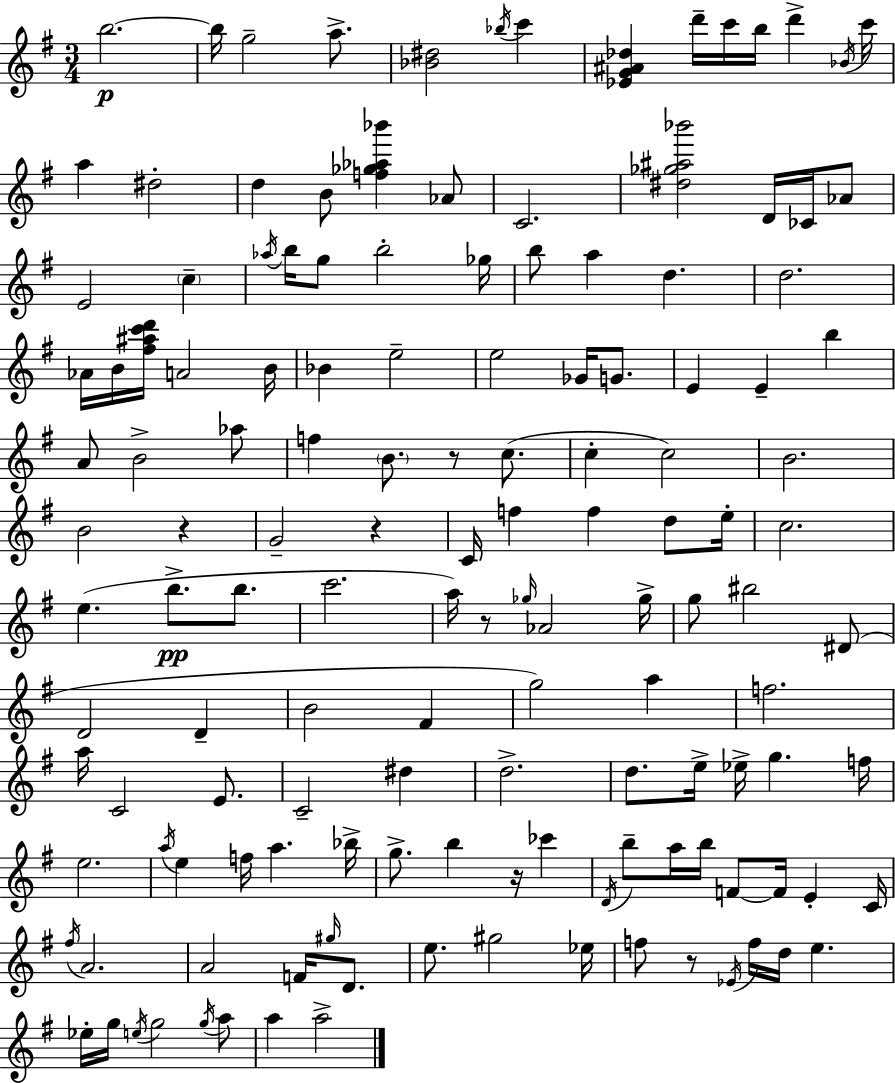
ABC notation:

X:1
T:
M:3/4
L:1/8
K:G
!p!b6- | b/2 !tenuto!g4 !accent!a3/2 | [_B^d]4 {/_b/2} c'2 | [_EG^A_d]2 !tenuto!=d'/2 c'/2 b/2 !accent!=d'2 {/_B/2} c'/2 |
a2 .^d4 | d2 B [=f_g_a_b']2 _A | C6 | [^d_g^a_b']4 =D/2 _C/2 _A |
E4 !tenuto!c2 | {/_a/2} b/2 g .b4 _g/2 | b a2 d3 | d6 |
_A/2 B/2 [f^ac'd']/2 =A4 B/2 | _B2 !tenuto!e4 | e4 _G/2 =G3/2 | E2 !tenuto!E2 b2 |
A !accent!B4 _a | =f2 B3/2 z (c3/2 | .c2 c4) | B6 |
B4 z2 | !tenuto!G4 z2 | C/2 =f2 =f2 d .e/2 | c6 |
(e3 !pp!!accent!b3/2 b3/2 | c'6 | a/2) z {_g/2} _A4 !accent!_g/2 | g ^b4 (^D |
D4 !tenuto!D2 | B4 F2 | g4) a2 | =f6 |
a/2 C4 E3/2 | !tenuto!C4 ^d2 | !accent!d6 | d3/2 !accent!e/2 !accent!_e/2 g3 =f/2 |
e6 | {/a/2} e2 =f/2 a3 !accent!_b/2 | !accent!g3/2 b2 z/2 _c'2 | {/D/2} !tenuto!b a/2 b/2 =F- =F/2 .E2 C/2 |
{/f/2} A6 | A4 =F/2 {^g/2} D3/2 | e3/2 ^g4 _e/2 | =f z {/_E/2} =f/2 d/2 =e3 |
._e/2 g/2 {/=e/2} g4 {/g/2} a | a2 !accent!a4 |]